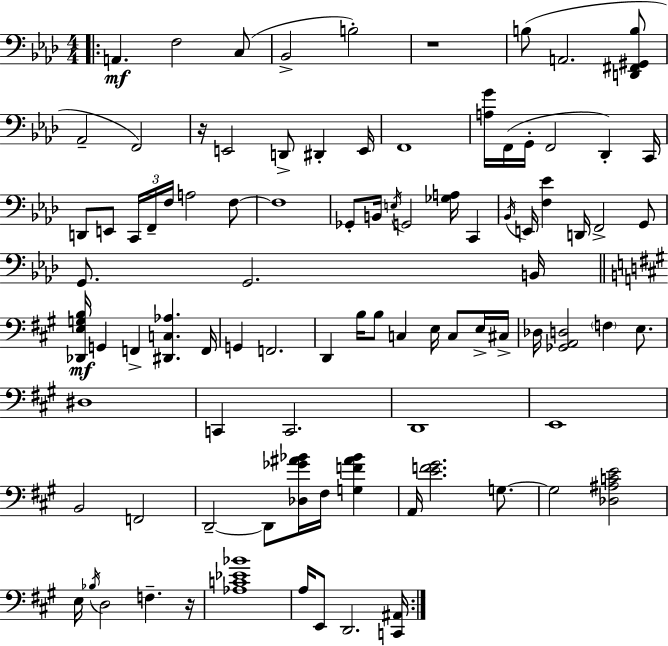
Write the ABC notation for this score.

X:1
T:
M:4/4
L:1/8
K:Ab clef=bass
|: !mf!=A,,3 F,4 (C, | !accent!B,,4 .=B,4) | z8 | (=B, =A,,6 [=D,,^F,,^G,,=B,] |
!tenuto!A,,4 F,,4) | z/2 =E,,4 !accent!=D,, .^D,,2 =E,,/2 | F,,8 | [=A,G]/2 (F,,/2 .G,,/2 F,,4 .D,,2) C,,/2 |
=D,, =E,, (3C,,/2 !tenuto!F,,/2 F,/2 =A,4 F,- | F,8 | ._G,, =B,,/2 {/=E,/2} =G,,4 [_G,=A,]/2 C,,2 | {/B,,/2} =E,,/2 [F,_E]2 =D,,/2 !accent!F,,4 G,, |
G,,3/2 G,,6 =B,,/2 ||
K:A clef=bass
!mf![_D,,E,=G,B,]/2 =G,,2 !accent!=F,,2 [^D,,=C,_A,]3 =F,,/2 | =G,,2 =F,,6 | D,,2 B,/2 B, =C,2 E,/2 =C, !accent!E,/2 !accent!^C,/2 | _D,/2 [_G,,A,,=D,]4 =F,2 E,3/2 |
^D,8 | =C,,2 =C,,6 | D,,8 | E,,8 |
B,,4 =F,,4 | !tenuto!D,,4- D,, [_D,_G^A_B]/2 F,/2 [=G,=F^A_B]2 | A,,/2 [E=FG]6 =G,3/2- | =G,4 [_D,^A,=CE]4 |
E,/2 {/_B,/2} D,4 !tenuto!=F,3 z/2 | [_A,=C_E_B]8 | A,/2 E,, D,,6 [=C,,^A,,]/2 :|